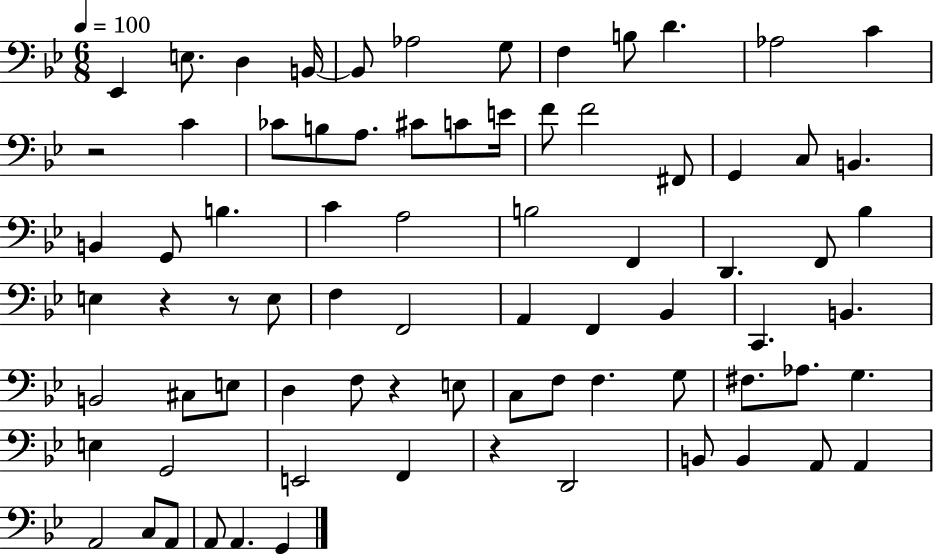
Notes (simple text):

Eb2/q E3/e. D3/q B2/s B2/e Ab3/h G3/e F3/q B3/e D4/q. Ab3/h C4/q R/h C4/q Cb4/e B3/e A3/e. C#4/e C4/e E4/s F4/e F4/h F#2/e G2/q C3/e B2/q. B2/q G2/e B3/q. C4/q A3/h B3/h F2/q D2/q. F2/e Bb3/q E3/q R/q R/e E3/e F3/q F2/h A2/q F2/q Bb2/q C2/q. B2/q. B2/h C#3/e E3/e D3/q F3/e R/q E3/e C3/e F3/e F3/q. G3/e F#3/e. Ab3/e. G3/q. E3/q G2/h E2/h F2/q R/q D2/h B2/e B2/q A2/e A2/q A2/h C3/e A2/e A2/e A2/q. G2/q